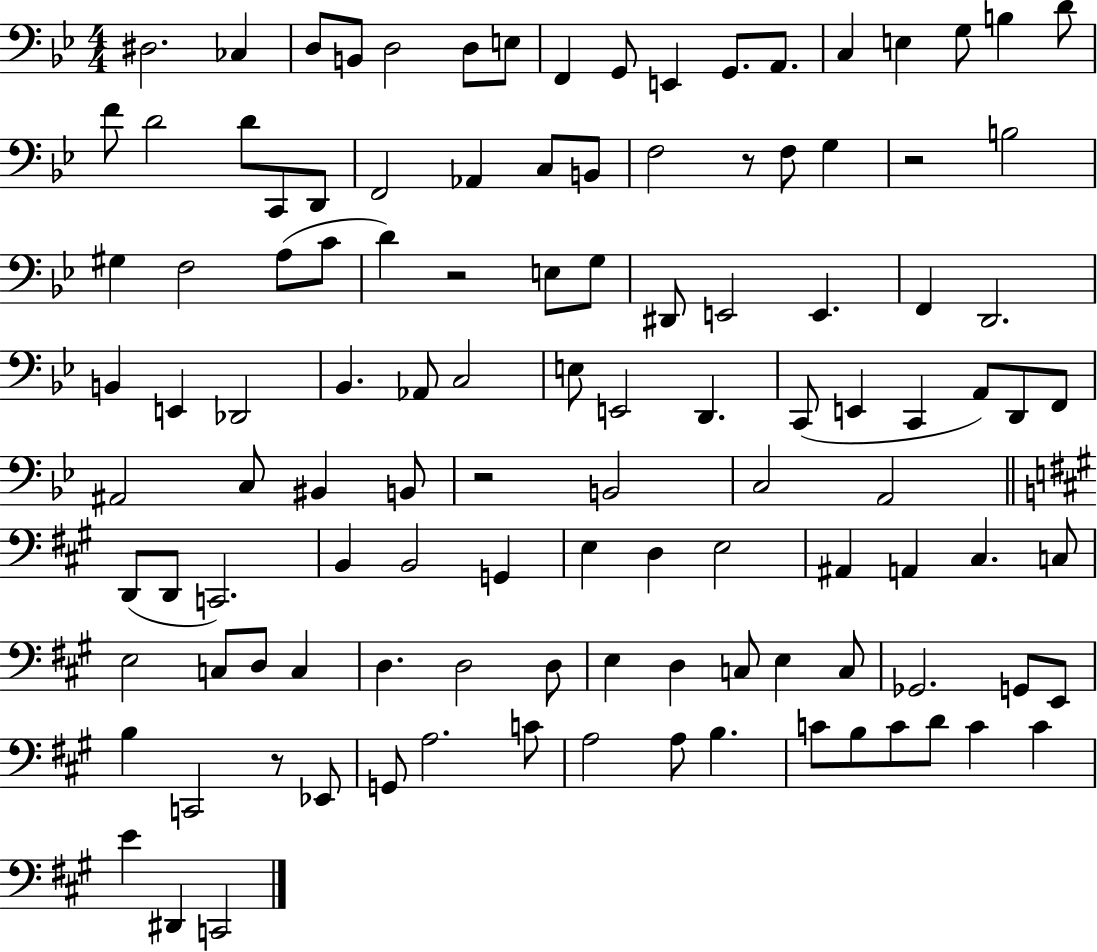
{
  \clef bass
  \numericTimeSignature
  \time 4/4
  \key bes \major
  dis2. ces4 | d8 b,8 d2 d8 e8 | f,4 g,8 e,4 g,8. a,8. | c4 e4 g8 b4 d'8 | \break f'8 d'2 d'8 c,8 d,8 | f,2 aes,4 c8 b,8 | f2 r8 f8 g4 | r2 b2 | \break gis4 f2 a8( c'8 | d'4) r2 e8 g8 | dis,8 e,2 e,4. | f,4 d,2. | \break b,4 e,4 des,2 | bes,4. aes,8 c2 | e8 e,2 d,4. | c,8( e,4 c,4 a,8) d,8 f,8 | \break ais,2 c8 bis,4 b,8 | r2 b,2 | c2 a,2 | \bar "||" \break \key a \major d,8( d,8 c,2.) | b,4 b,2 g,4 | e4 d4 e2 | ais,4 a,4 cis4. c8 | \break e2 c8 d8 c4 | d4. d2 d8 | e4 d4 c8 e4 c8 | ges,2. g,8 e,8 | \break b4 c,2 r8 ees,8 | g,8 a2. c'8 | a2 a8 b4. | c'8 b8 c'8 d'8 c'4 c'4 | \break e'4 dis,4 c,2 | \bar "|."
}